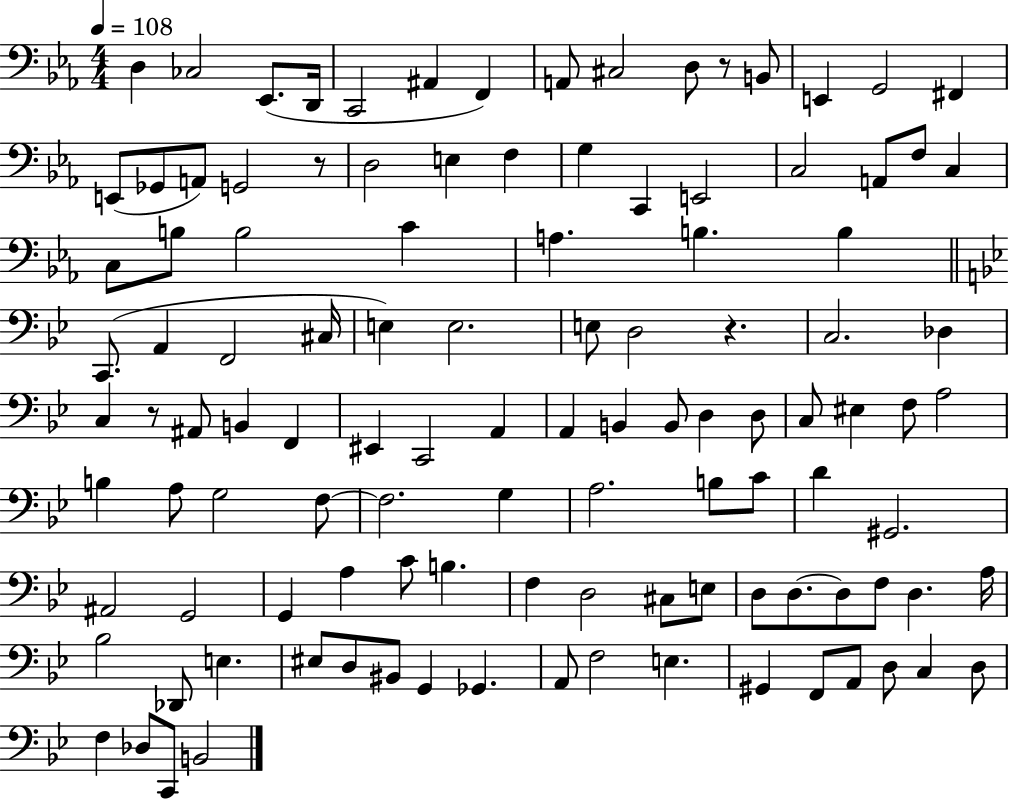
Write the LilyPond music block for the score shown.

{
  \clef bass
  \numericTimeSignature
  \time 4/4
  \key ees \major
  \tempo 4 = 108
  d4 ces2 ees,8.( d,16 | c,2 ais,4 f,4) | a,8 cis2 d8 r8 b,8 | e,4 g,2 fis,4 | \break e,8( ges,8 a,8) g,2 r8 | d2 e4 f4 | g4 c,4 e,2 | c2 a,8 f8 c4 | \break c8 b8 b2 c'4 | a4. b4. b4 | \bar "||" \break \key bes \major c,8.( a,4 f,2 cis16 | e4) e2. | e8 d2 r4. | c2. des4 | \break c4 r8 ais,8 b,4 f,4 | eis,4 c,2 a,4 | a,4 b,4 b,8 d4 d8 | c8 eis4 f8 a2 | \break b4 a8 g2 f8~ | f2. g4 | a2. b8 c'8 | d'4 gis,2. | \break ais,2 g,2 | g,4 a4 c'8 b4. | f4 d2 cis8 e8 | d8 d8.~ d8 f8 d4. a16 | \break bes2 des,8 e4. | eis8 d8 bis,8 g,4 ges,4. | a,8 f2 e4. | gis,4 f,8 a,8 d8 c4 d8 | \break f4 des8 c,8 b,2 | \bar "|."
}